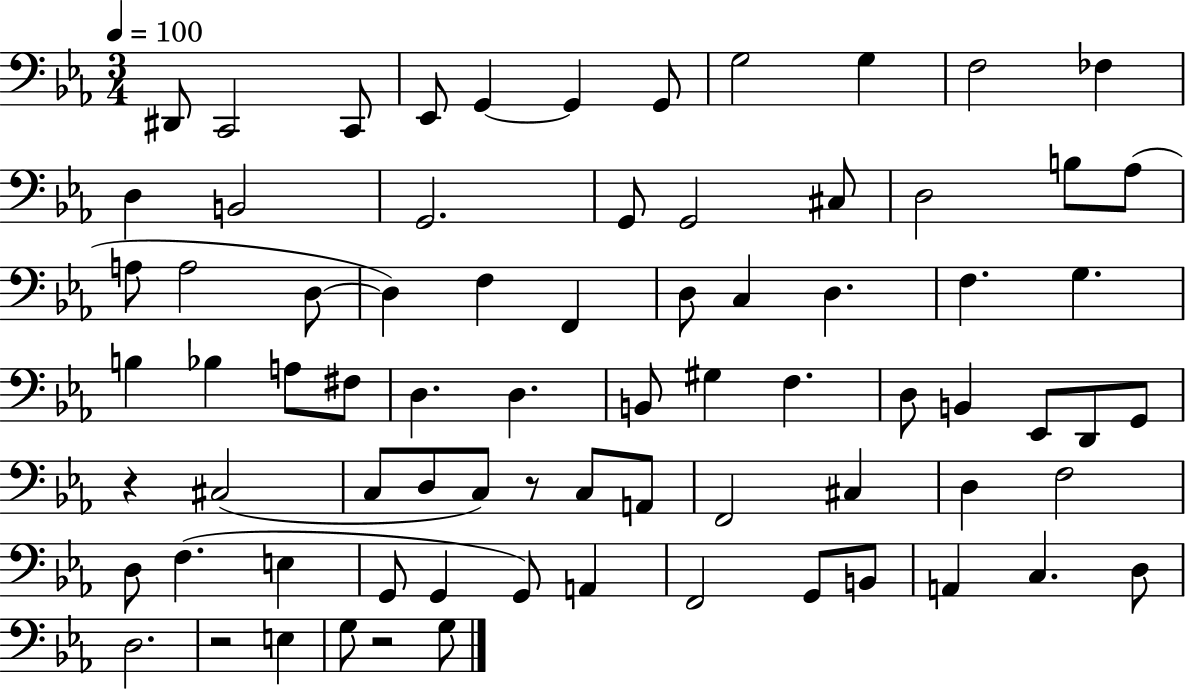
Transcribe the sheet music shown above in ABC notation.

X:1
T:
M:3/4
L:1/8
Q:1/4=100
K:Eb clef=bass
^D,, C,,4 C,, | E,, G,,2- G,,2 G,, | G,4 G,2 | F,4 _F,2 |
D,2 =B,,4 | G,,6 | G,, G,,4 ^C, | D,4 =B, (A, |
=A, =A,4 D,- | D,2) F,2 F,,2 | D, C,2 D,3 | F,3 G,3 |
=B,2 _B,2 =A, ^F, | D,3 D,3 | =B,, ^G,2 F,3 | D, =B,,2 E,, D,, G,, |
z2 (^C,4 | C, D, C,) z C, =A,, | F,,4 ^C,2 | D,2 F,4 |
D, (F,3 =E,2 | G,, G,,2 G,,) =A,,2 | F,,4 G,, =B,, | =A,,2 C,3 D, |
D,6 | z4 =E,2 | G, z4 G, |]